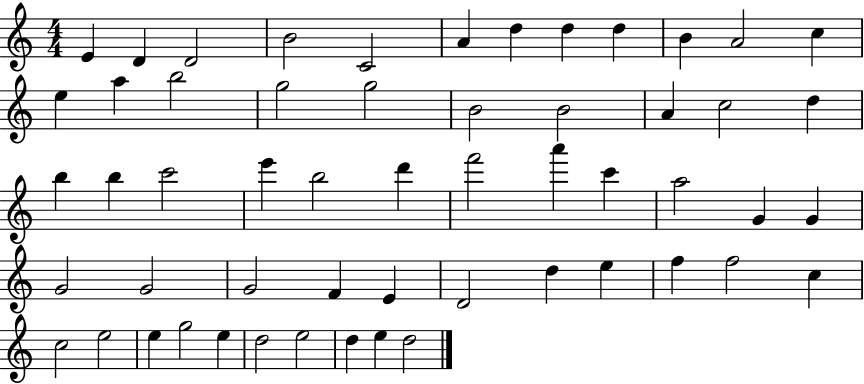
E4/q D4/q D4/h B4/h C4/h A4/q D5/q D5/q D5/q B4/q A4/h C5/q E5/q A5/q B5/h G5/h G5/h B4/h B4/h A4/q C5/h D5/q B5/q B5/q C6/h E6/q B5/h D6/q F6/h A6/q C6/q A5/h G4/q G4/q G4/h G4/h G4/h F4/q E4/q D4/h D5/q E5/q F5/q F5/h C5/q C5/h E5/h E5/q G5/h E5/q D5/h E5/h D5/q E5/q D5/h